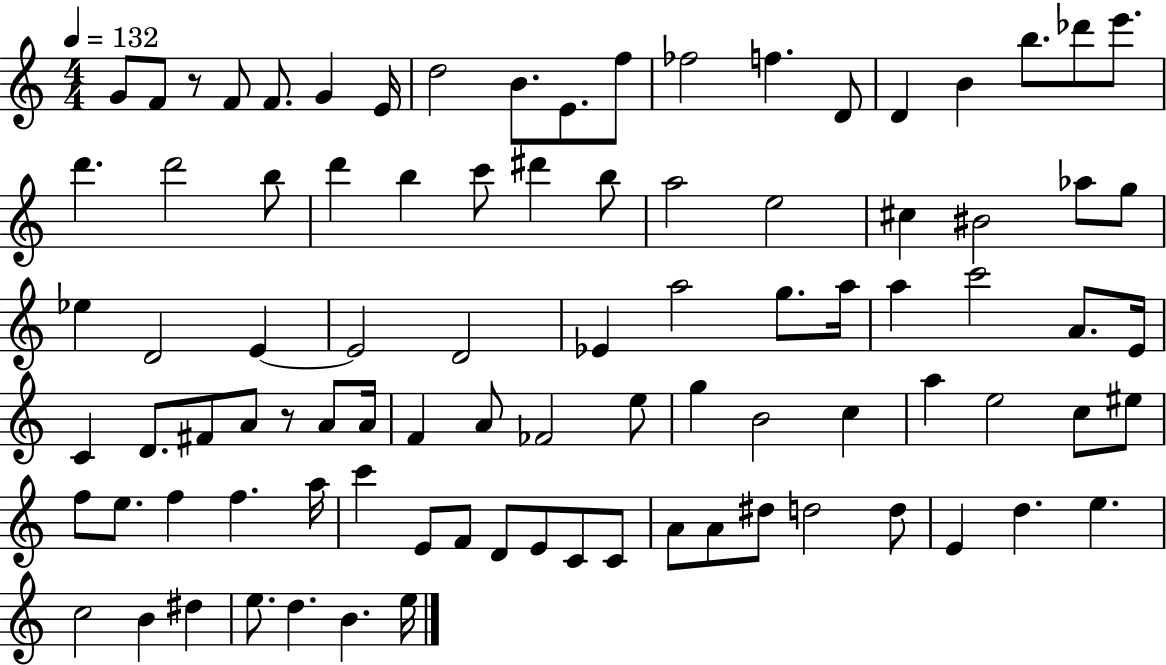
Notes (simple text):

G4/e F4/e R/e F4/e F4/e. G4/q E4/s D5/h B4/e. E4/e. F5/e Fb5/h F5/q. D4/e D4/q B4/q B5/e. Db6/e E6/e. D6/q. D6/h B5/e D6/q B5/q C6/e D#6/q B5/e A5/h E5/h C#5/q B#4/h Ab5/e G5/e Eb5/q D4/h E4/q E4/h D4/h Eb4/q A5/h G5/e. A5/s A5/q C6/h A4/e. E4/s C4/q D4/e. F#4/e A4/e R/e A4/e A4/s F4/q A4/e Fb4/h E5/e G5/q B4/h C5/q A5/q E5/h C5/e E#5/e F5/e E5/e. F5/q F5/q. A5/s C6/q E4/e F4/e D4/e E4/e C4/e C4/e A4/e A4/e D#5/e D5/h D5/e E4/q D5/q. E5/q. C5/h B4/q D#5/q E5/e. D5/q. B4/q. E5/s